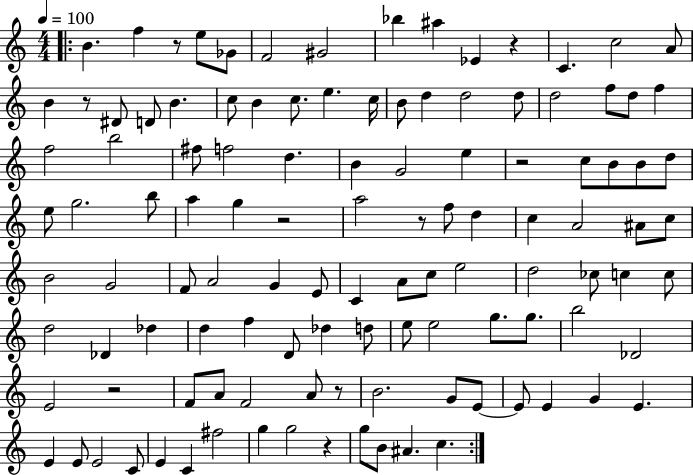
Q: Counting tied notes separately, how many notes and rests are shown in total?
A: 115